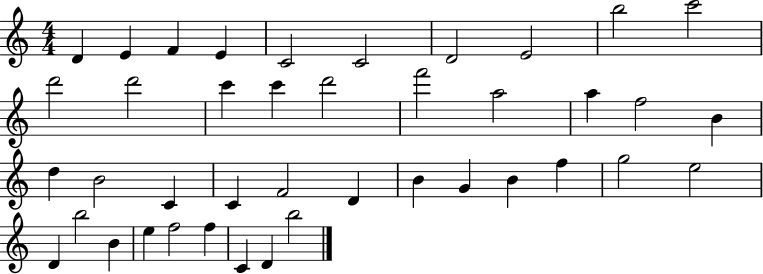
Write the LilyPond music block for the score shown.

{
  \clef treble
  \numericTimeSignature
  \time 4/4
  \key c \major
  d'4 e'4 f'4 e'4 | c'2 c'2 | d'2 e'2 | b''2 c'''2 | \break d'''2 d'''2 | c'''4 c'''4 d'''2 | f'''2 a''2 | a''4 f''2 b'4 | \break d''4 b'2 c'4 | c'4 f'2 d'4 | b'4 g'4 b'4 f''4 | g''2 e''2 | \break d'4 b''2 b'4 | e''4 f''2 f''4 | c'4 d'4 b''2 | \bar "|."
}